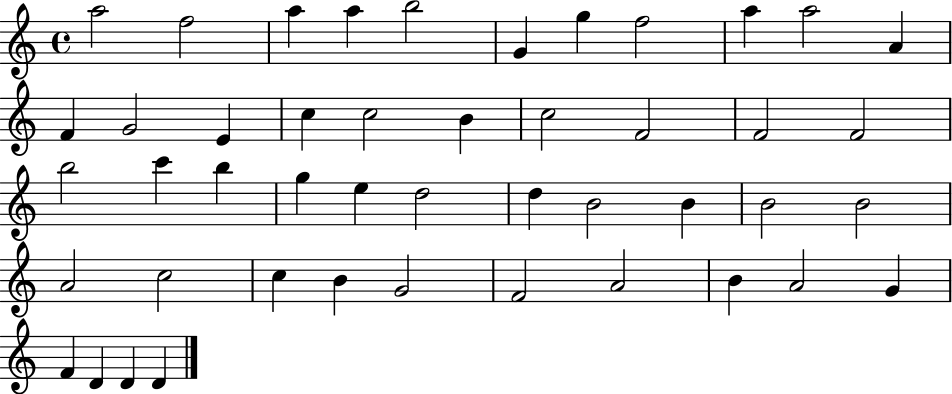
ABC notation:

X:1
T:
M:C
L:1/8
K:C
a4 f4 | a2 a2 b4 | G2 g2 f4 | a2 a4 A2 |
F2 G4 E2 | c2 c4 B2 | c4 F4 | F4 F4 |
b4 c'2 b2 | g2 e2 d4 | d2 B4 B2 | B4 B4 |
A4 c4 | c2 B2 G4 | F4 A4 | B2 A4 G2 |
F2 D2 D2 D2 |]